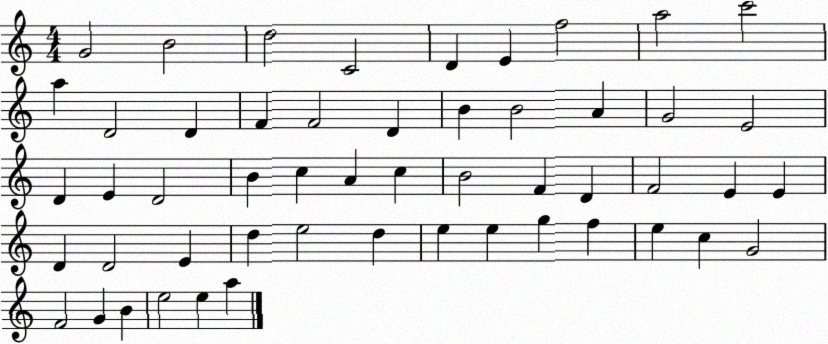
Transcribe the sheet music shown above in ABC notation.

X:1
T:
M:4/4
L:1/8
K:C
G4 B4 | d4 C4 | D2 E2 f4 | a4 c'4 |
a2 D4 D2 | F2 F4 D2 | B2 B4 A2 | G4 E4 |
D2 E2 D4 | B2 c2 A2 c2 | B4 F2 D2 | F4 E2 E2 |
D2 D4 E2 | d2 e4 d2 | e2 e2 g2 f2 | e2 c2 G4 |
F4 G2 B2 | e4 e2 a2 |]